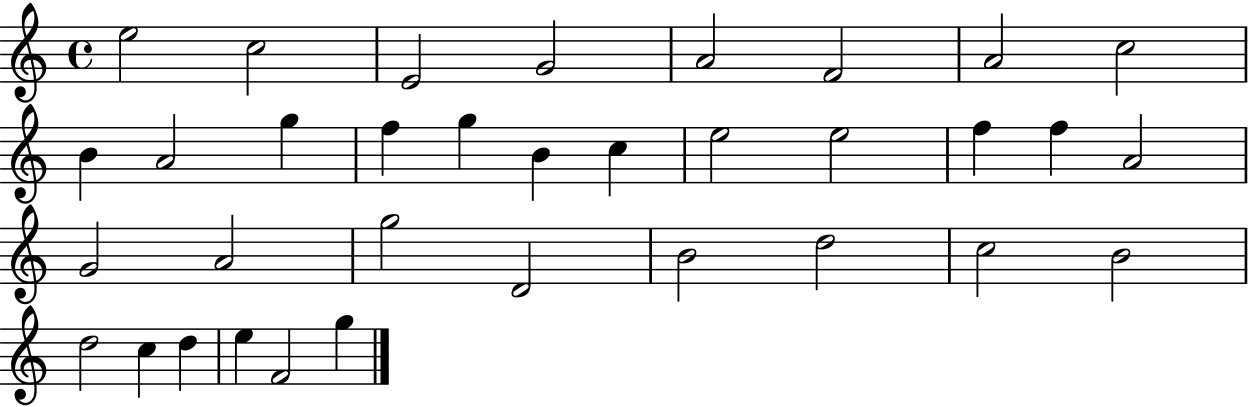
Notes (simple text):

E5/h C5/h E4/h G4/h A4/h F4/h A4/h C5/h B4/q A4/h G5/q F5/q G5/q B4/q C5/q E5/h E5/h F5/q F5/q A4/h G4/h A4/h G5/h D4/h B4/h D5/h C5/h B4/h D5/h C5/q D5/q E5/q F4/h G5/q